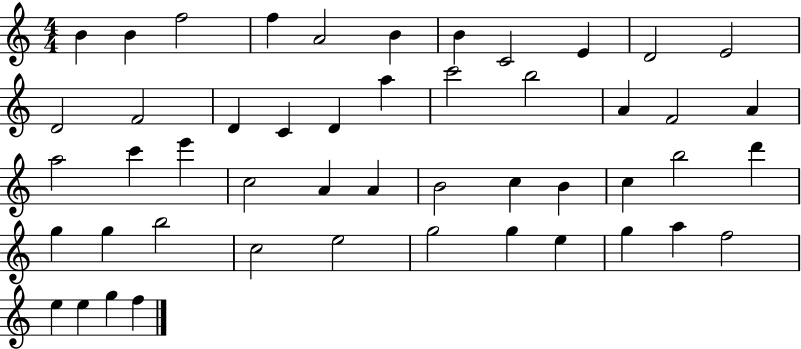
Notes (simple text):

B4/q B4/q F5/h F5/q A4/h B4/q B4/q C4/h E4/q D4/h E4/h D4/h F4/h D4/q C4/q D4/q A5/q C6/h B5/h A4/q F4/h A4/q A5/h C6/q E6/q C5/h A4/q A4/q B4/h C5/q B4/q C5/q B5/h D6/q G5/q G5/q B5/h C5/h E5/h G5/h G5/q E5/q G5/q A5/q F5/h E5/q E5/q G5/q F5/q